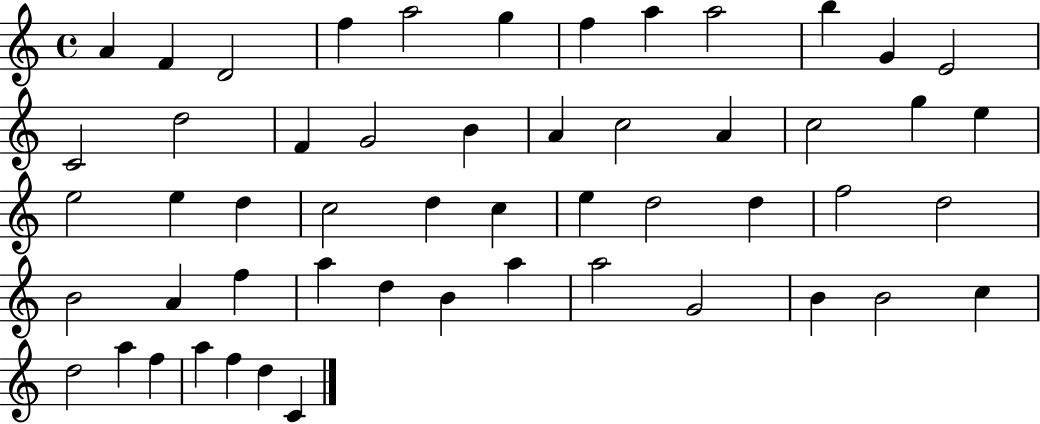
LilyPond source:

{
  \clef treble
  \time 4/4
  \defaultTimeSignature
  \key c \major
  a'4 f'4 d'2 | f''4 a''2 g''4 | f''4 a''4 a''2 | b''4 g'4 e'2 | \break c'2 d''2 | f'4 g'2 b'4 | a'4 c''2 a'4 | c''2 g''4 e''4 | \break e''2 e''4 d''4 | c''2 d''4 c''4 | e''4 d''2 d''4 | f''2 d''2 | \break b'2 a'4 f''4 | a''4 d''4 b'4 a''4 | a''2 g'2 | b'4 b'2 c''4 | \break d''2 a''4 f''4 | a''4 f''4 d''4 c'4 | \bar "|."
}